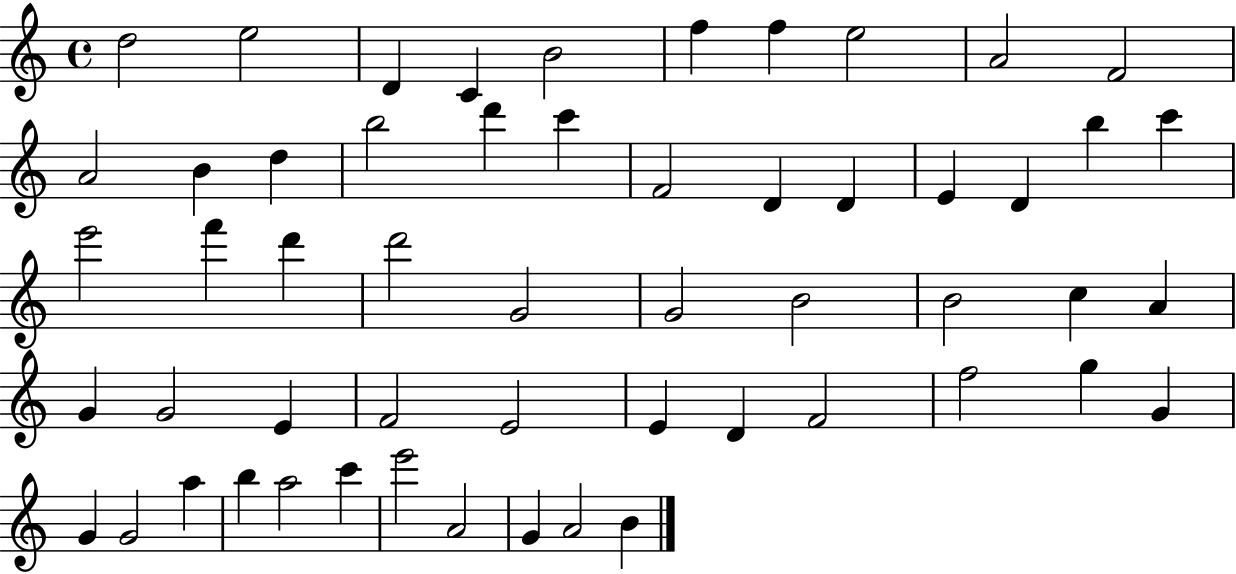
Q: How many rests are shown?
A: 0